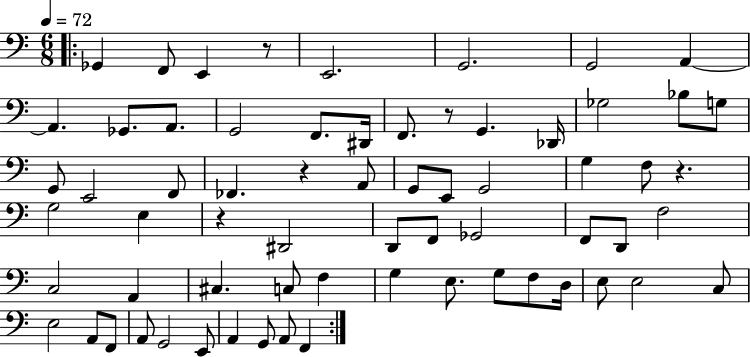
{
  \clef bass
  \numericTimeSignature
  \time 6/8
  \key c \major
  \tempo 4 = 72
  \repeat volta 2 { \bar ".|:" ges,4 f,8 e,4 r8 | e,2. | g,2. | g,2 a,4~ | \break a,4. ges,8. a,8. | g,2 f,8. dis,16 | f,8. r8 g,4. des,16 | ges2 bes8 g8 | \break g,8 e,2 f,8 | fes,4. r4 a,8 | g,8 e,8 g,2 | g4 f8 r4. | \break g2 e4 | r4 dis,2 | d,8 f,8 ges,2 | f,8 d,8 f2 | \break c2 a,4 | cis4. c8 f4 | g4 e8. g8 f8 d16 | e8 e2 c8 | \break e2 a,8 f,8 | a,8 g,2 e,8 | a,4 g,8 a,8 f,4 | }
}